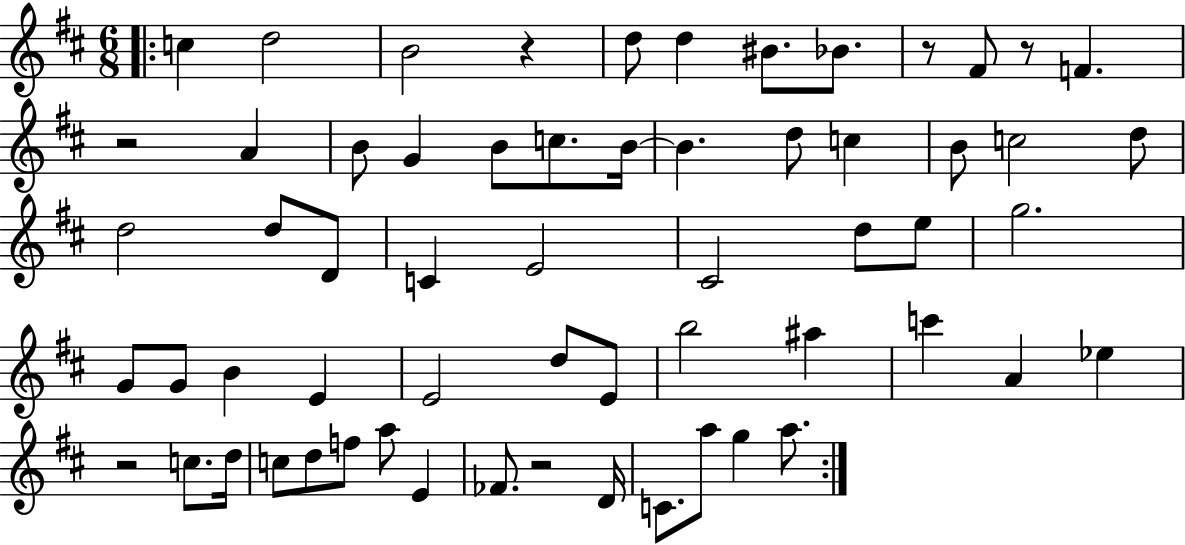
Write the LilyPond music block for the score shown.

{
  \clef treble
  \numericTimeSignature
  \time 6/8
  \key d \major
  \repeat volta 2 { \bar ".|:" c''4 d''2 | b'2 r4 | d''8 d''4 bis'8. bes'8. | r8 fis'8 r8 f'4. | \break r2 a'4 | b'8 g'4 b'8 c''8. b'16~ | b'4. d''8 c''4 | b'8 c''2 d''8 | \break d''2 d''8 d'8 | c'4 e'2 | cis'2 d''8 e''8 | g''2. | \break g'8 g'8 b'4 e'4 | e'2 d''8 e'8 | b''2 ais''4 | c'''4 a'4 ees''4 | \break r2 c''8. d''16 | c''8 d''8 f''8 a''8 e'4 | fes'8. r2 d'16 | c'8. a''8 g''4 a''8. | \break }
}